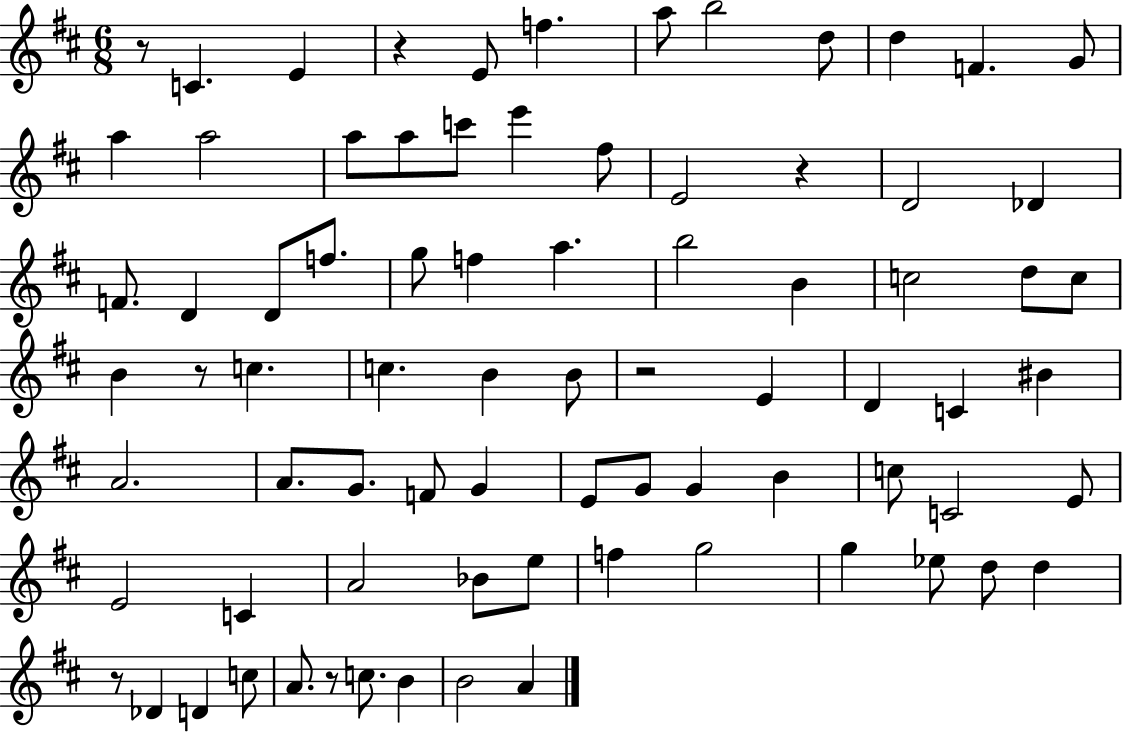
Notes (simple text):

R/e C4/q. E4/q R/q E4/e F5/q. A5/e B5/h D5/e D5/q F4/q. G4/e A5/q A5/h A5/e A5/e C6/e E6/q F#5/e E4/h R/q D4/h Db4/q F4/e. D4/q D4/e F5/e. G5/e F5/q A5/q. B5/h B4/q C5/h D5/e C5/e B4/q R/e C5/q. C5/q. B4/q B4/e R/h E4/q D4/q C4/q B#4/q A4/h. A4/e. G4/e. F4/e G4/q E4/e G4/e G4/q B4/q C5/e C4/h E4/e E4/h C4/q A4/h Bb4/e E5/e F5/q G5/h G5/q Eb5/e D5/e D5/q R/e Db4/q D4/q C5/e A4/e. R/e C5/e. B4/q B4/h A4/q